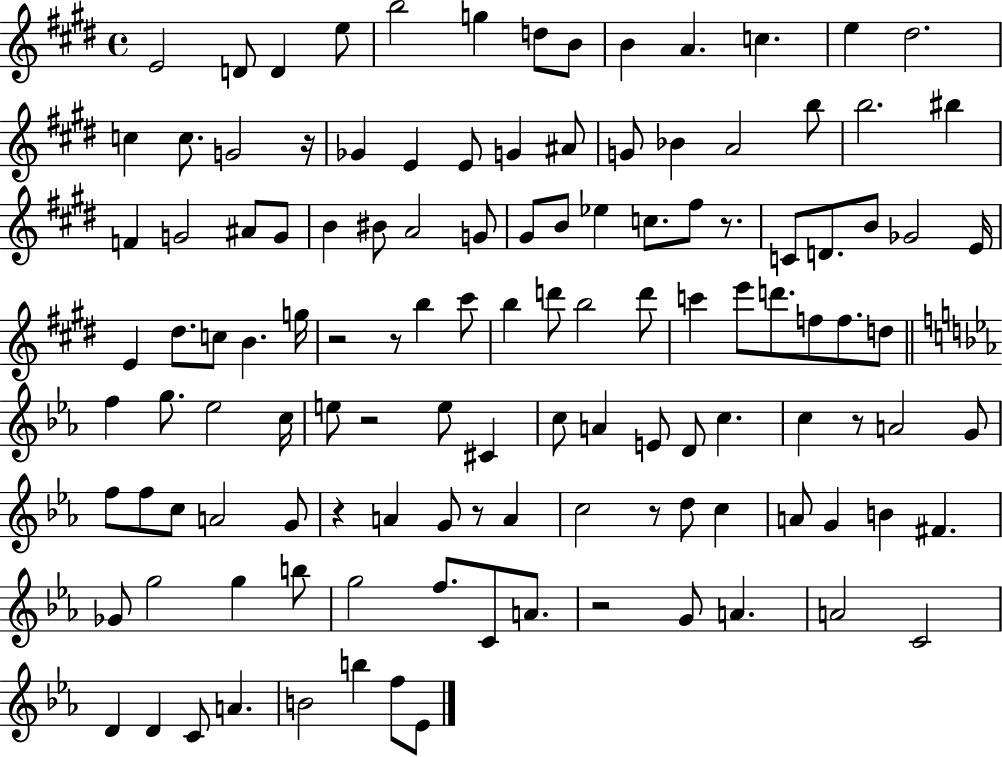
E4/h D4/e D4/q E5/e B5/h G5/q D5/e B4/e B4/q A4/q. C5/q. E5/q D#5/h. C5/q C5/e. G4/h R/s Gb4/q E4/q E4/e G4/q A#4/e G4/e Bb4/q A4/h B5/e B5/h. B#5/q F4/q G4/h A#4/e G4/e B4/q B#4/e A4/h G4/e G#4/e B4/e Eb5/q C5/e. F#5/e R/e. C4/e D4/e. B4/e Gb4/h E4/s E4/q D#5/e. C5/e B4/q. G5/s R/h R/e B5/q C#6/e B5/q D6/e B5/h D6/e C6/q E6/e D6/e. F5/e F5/e. D5/e F5/q G5/e. Eb5/h C5/s E5/e R/h E5/e C#4/q C5/e A4/q E4/e D4/e C5/q. C5/q R/e A4/h G4/e F5/e F5/e C5/e A4/h G4/e R/q A4/q G4/e R/e A4/q C5/h R/e D5/e C5/q A4/e G4/q B4/q F#4/q. Gb4/e G5/h G5/q B5/e G5/h F5/e. C4/e A4/e. R/h G4/e A4/q. A4/h C4/h D4/q D4/q C4/e A4/q. B4/h B5/q F5/e Eb4/e